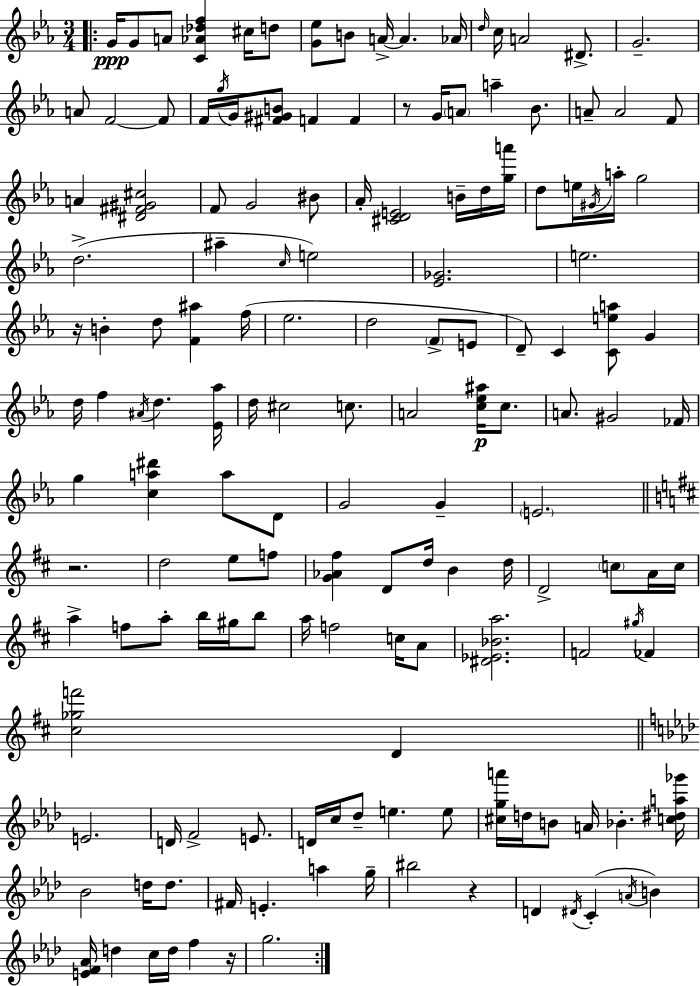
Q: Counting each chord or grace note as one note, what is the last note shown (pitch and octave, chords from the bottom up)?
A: G5